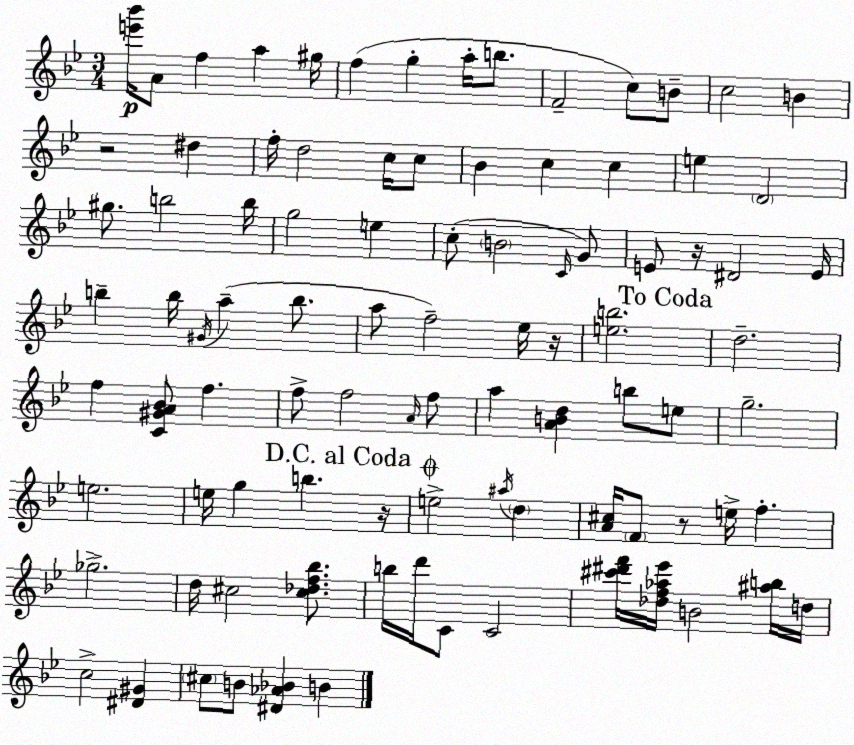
X:1
T:
M:3/4
L:1/8
K:Gm
!p![=e'b']/2 A f2 a2 ^g/2 | (f2 .g2 .a/2 =b3/2 | !tenuto!F4 c) !tenuto!=B | c4 =B2 |
z4 ^d2 | .f/2 d4 c/2 c | B2 c2 c2 | =e2 D4 |
^g3/2 =b4 =b/2 | g4 =e2 | (.c =B4 {C/2} G) | =E z/2 ^D4 =E/2 |
!tenuto!=b2 =b/2 {/^G/2} (!tenuto!a2 =b3/2 | a !tenuto!f4) e/2 z/2 | [=e=b]6 "^To Coda"| !tenuto!d6 |
f2 [C^GAB] f3 | !accent!f f4 {A/2} f | a2 [A=Bd]2 =b =e | !tenuto!g6 |
=e6 | =e/2 g2 =b3 z/2 "^D.C. al Coda"| !coda!!accent!=e4 {/^a/2} d2 | [A^c]/2 F z !accent!=e/2 .f3 |
!accent!_g6 | d/2 ^c4 [^c_dfb]3/2 | =b/2 d'/2 C C4 | [^c'^d'f']/2 [_df_ae']/2 =B4 [^a=b]/2 =d/2 |
!accent!c4 [^D^G]2 | ^c =B [^D_A_B]2 =B2 |]